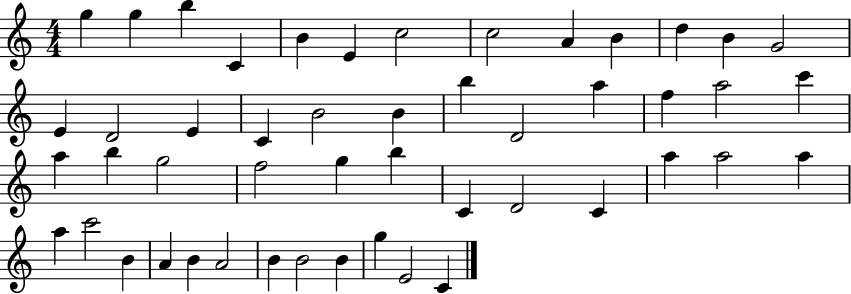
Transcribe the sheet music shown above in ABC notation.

X:1
T:
M:4/4
L:1/8
K:C
g2 g2 b2 C2 | B2 E2 c4 | c4 A2 B2 | d2 B2 G4 |
E2 D4 E2 | C2 B4 B2 | b2 D4 a2 | f2 a4 c'2 |
a2 b2 g4 | f4 g2 b2 | C2 D4 C2 | a2 a4 a2 |
a2 c'4 B2 | A2 B2 A4 | B2 B4 B2 | g2 E4 C2 |]